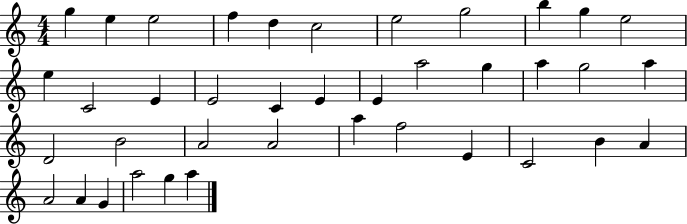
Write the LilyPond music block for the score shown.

{
  \clef treble
  \numericTimeSignature
  \time 4/4
  \key c \major
  g''4 e''4 e''2 | f''4 d''4 c''2 | e''2 g''2 | b''4 g''4 e''2 | \break e''4 c'2 e'4 | e'2 c'4 e'4 | e'4 a''2 g''4 | a''4 g''2 a''4 | \break d'2 b'2 | a'2 a'2 | a''4 f''2 e'4 | c'2 b'4 a'4 | \break a'2 a'4 g'4 | a''2 g''4 a''4 | \bar "|."
}